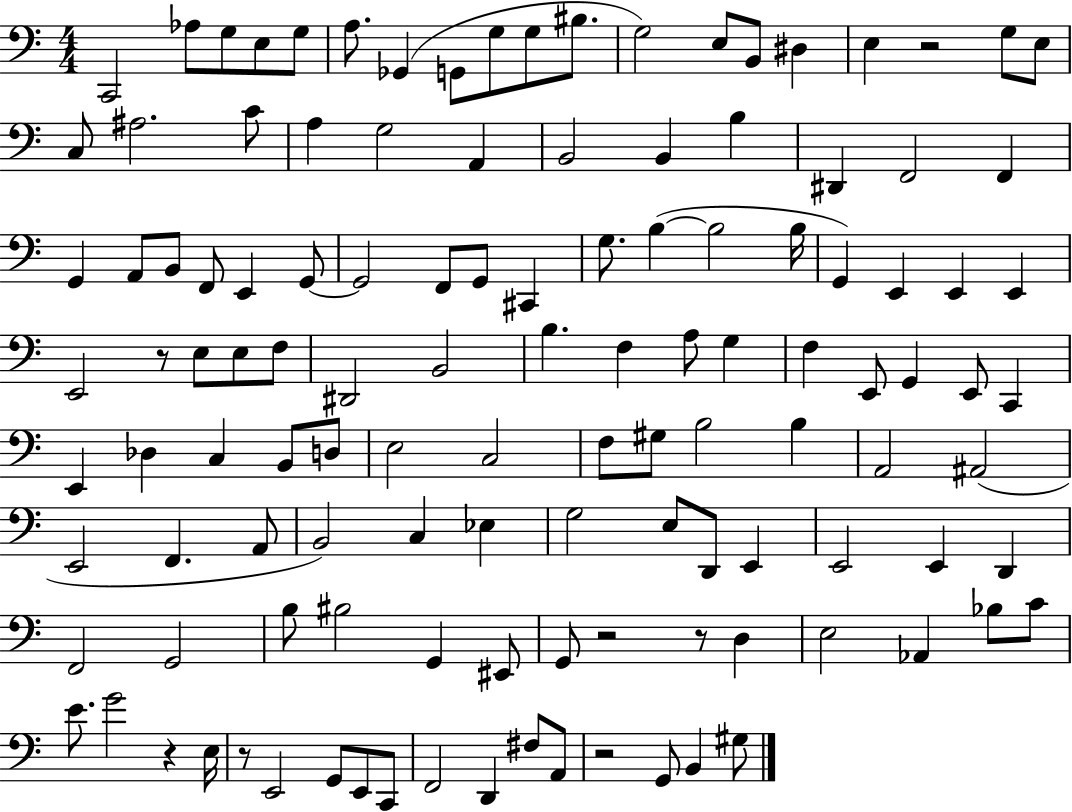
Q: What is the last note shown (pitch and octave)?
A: G#3